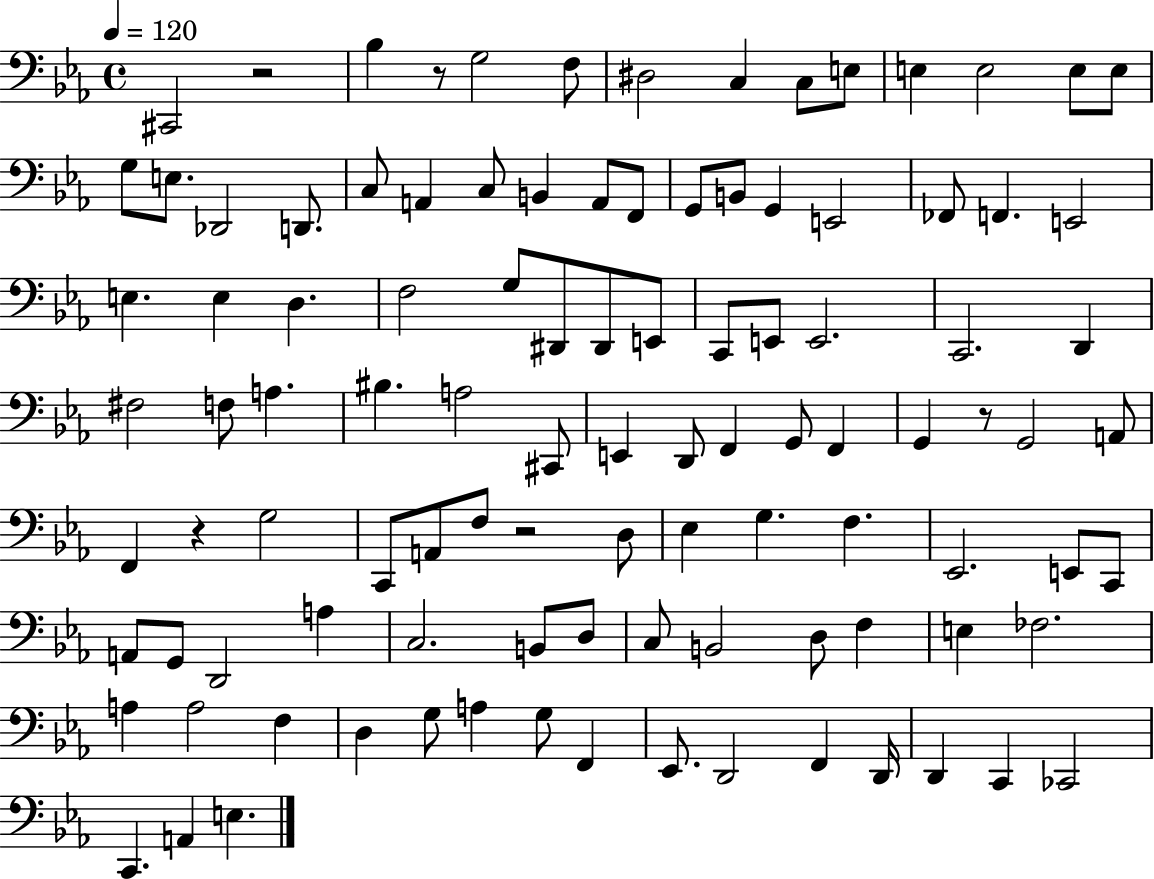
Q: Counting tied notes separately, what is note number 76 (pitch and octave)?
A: C3